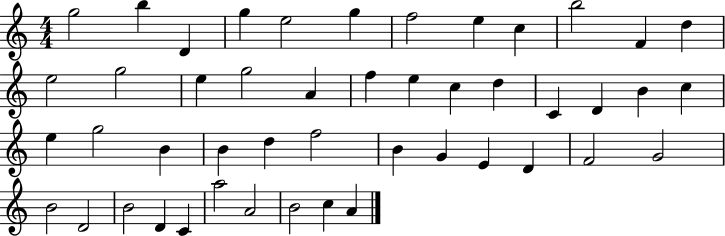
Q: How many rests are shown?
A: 0